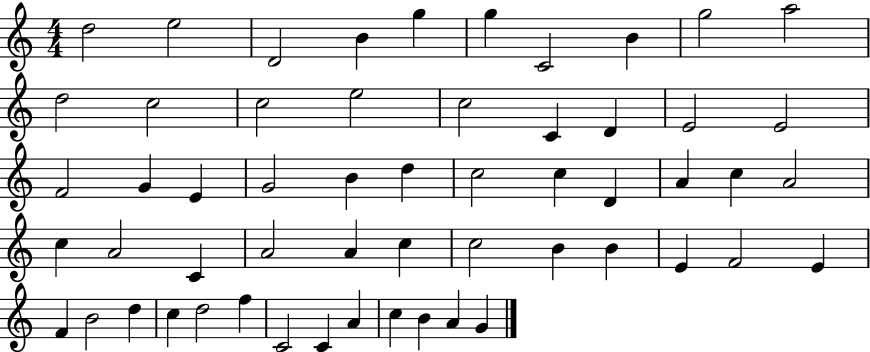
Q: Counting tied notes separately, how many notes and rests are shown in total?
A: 56